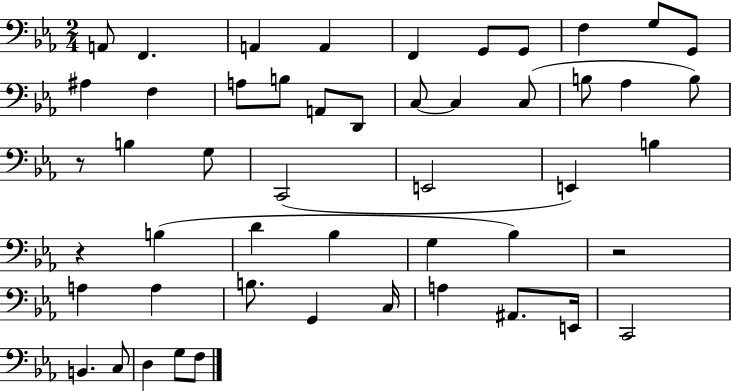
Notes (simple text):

A2/e F2/q. A2/q A2/q F2/q G2/e G2/e F3/q G3/e G2/e A#3/q F3/q A3/e B3/e A2/e D2/e C3/e C3/q C3/e B3/e Ab3/q B3/e R/e B3/q G3/e C2/h E2/h E2/q B3/q R/q B3/q D4/q Bb3/q G3/q Bb3/q R/h A3/q A3/q B3/e. G2/q C3/s A3/q A#2/e. E2/s C2/h B2/q. C3/e D3/q G3/e F3/e